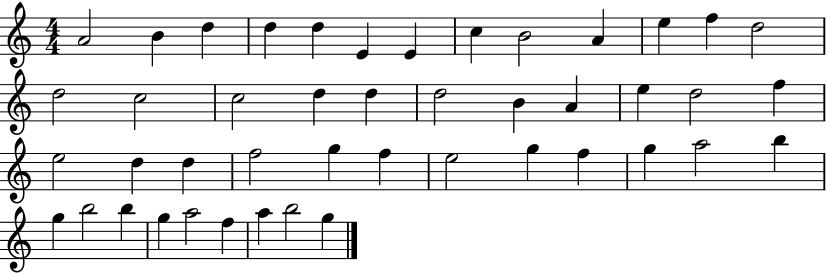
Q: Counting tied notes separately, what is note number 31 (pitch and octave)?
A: E5